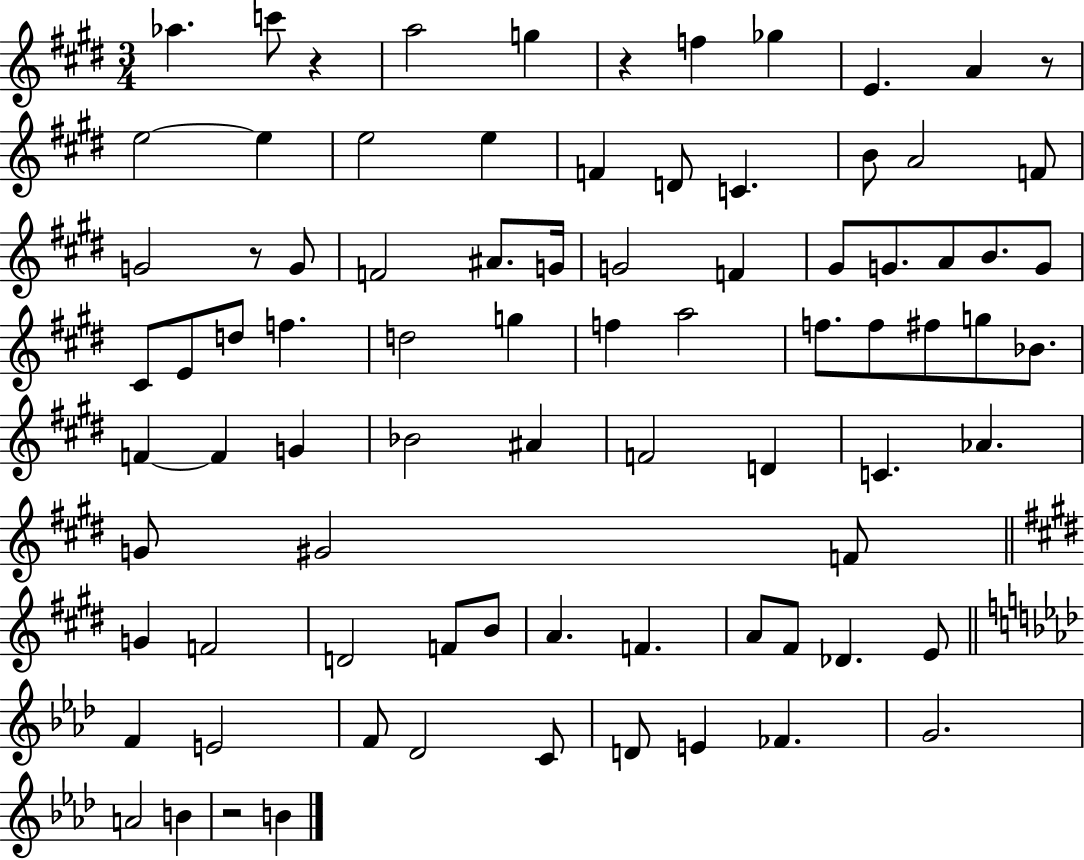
{
  \clef treble
  \numericTimeSignature
  \time 3/4
  \key e \major
  aes''4. c'''8 r4 | a''2 g''4 | r4 f''4 ges''4 | e'4. a'4 r8 | \break e''2~ e''4 | e''2 e''4 | f'4 d'8 c'4. | b'8 a'2 f'8 | \break g'2 r8 g'8 | f'2 ais'8. g'16 | g'2 f'4 | gis'8 g'8. a'8 b'8. g'8 | \break cis'8 e'8 d''8 f''4. | d''2 g''4 | f''4 a''2 | f''8. f''8 fis''8 g''8 bes'8. | \break f'4~ f'4 g'4 | bes'2 ais'4 | f'2 d'4 | c'4. aes'4. | \break g'8 gis'2 f'8 | \bar "||" \break \key e \major g'4 f'2 | d'2 f'8 b'8 | a'4. f'4. | a'8 fis'8 des'4. e'8 | \break \bar "||" \break \key aes \major f'4 e'2 | f'8 des'2 c'8 | d'8 e'4 fes'4. | g'2. | \break a'2 b'4 | r2 b'4 | \bar "|."
}